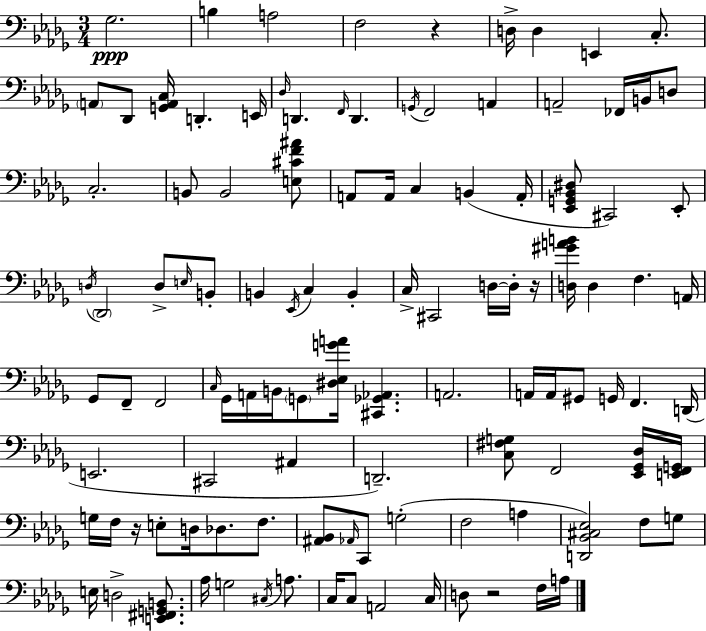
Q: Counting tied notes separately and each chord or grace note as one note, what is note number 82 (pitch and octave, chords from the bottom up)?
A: D3